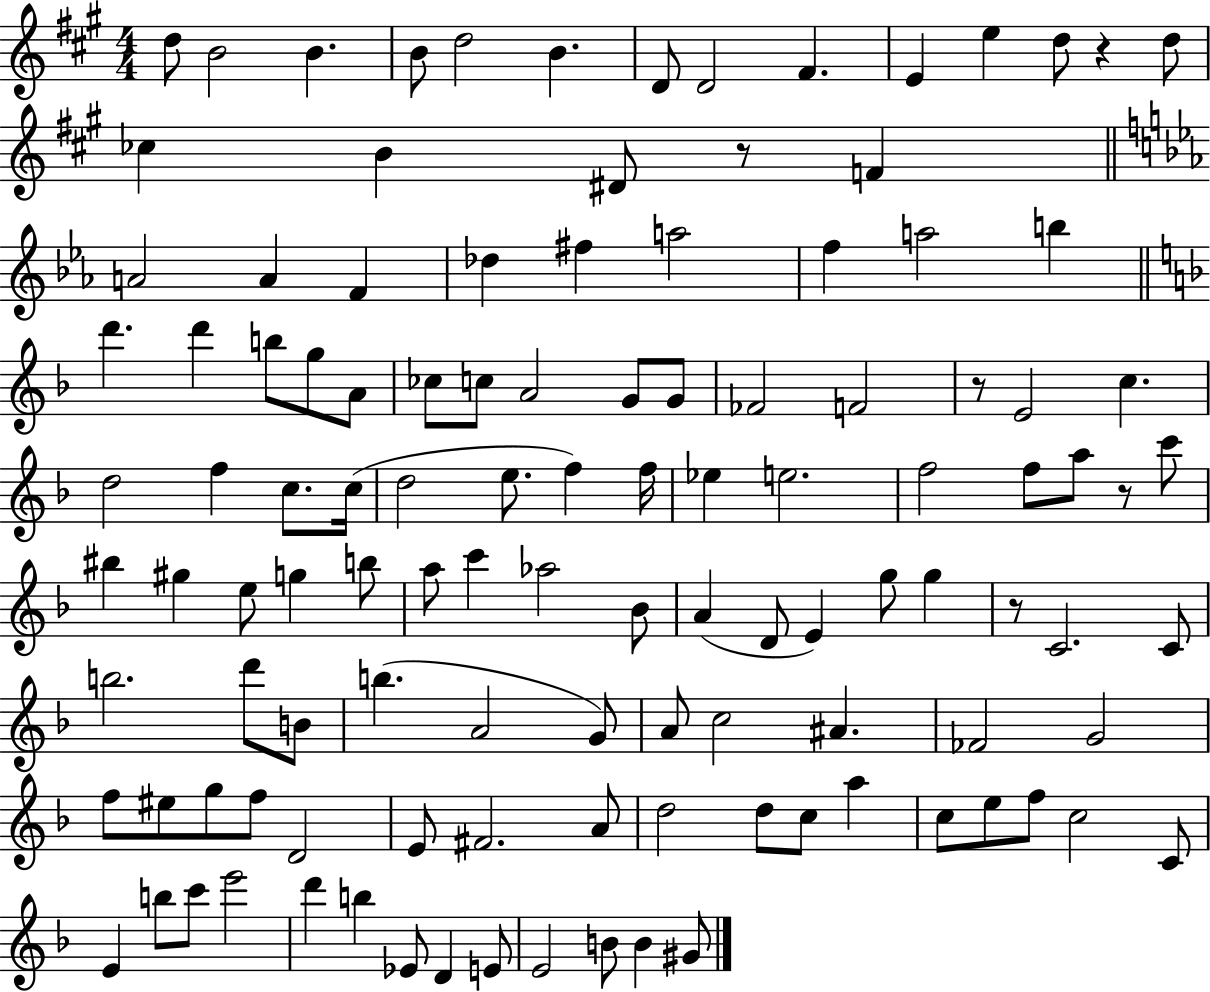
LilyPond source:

{
  \clef treble
  \numericTimeSignature
  \time 4/4
  \key a \major
  d''8 b'2 b'4. | b'8 d''2 b'4. | d'8 d'2 fis'4. | e'4 e''4 d''8 r4 d''8 | \break ces''4 b'4 dis'8 r8 f'4 | \bar "||" \break \key ees \major a'2 a'4 f'4 | des''4 fis''4 a''2 | f''4 a''2 b''4 | \bar "||" \break \key d \minor d'''4. d'''4 b''8 g''8 a'8 | ces''8 c''8 a'2 g'8 g'8 | fes'2 f'2 | r8 e'2 c''4. | \break d''2 f''4 c''8. c''16( | d''2 e''8. f''4) f''16 | ees''4 e''2. | f''2 f''8 a''8 r8 c'''8 | \break bis''4 gis''4 e''8 g''4 b''8 | a''8 c'''4 aes''2 bes'8 | a'4( d'8 e'4) g''8 g''4 | r8 c'2. c'8 | \break b''2. d'''8 b'8 | b''4.( a'2 g'8) | a'8 c''2 ais'4. | fes'2 g'2 | \break f''8 eis''8 g''8 f''8 d'2 | e'8 fis'2. a'8 | d''2 d''8 c''8 a''4 | c''8 e''8 f''8 c''2 c'8 | \break e'4 b''8 c'''8 e'''2 | d'''4 b''4 ees'8 d'4 e'8 | e'2 b'8 b'4 gis'8 | \bar "|."
}